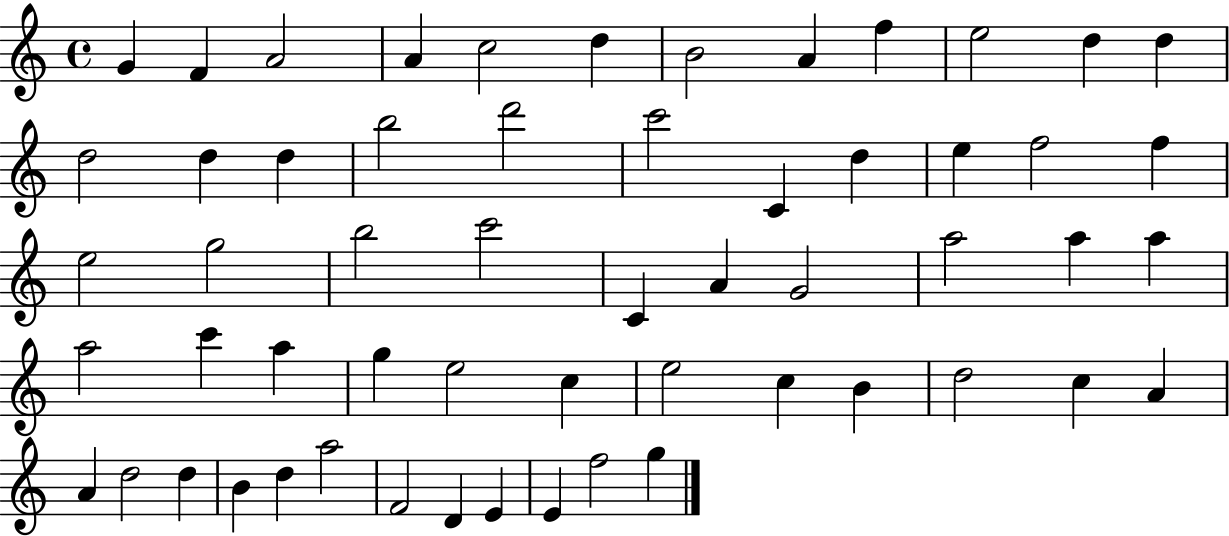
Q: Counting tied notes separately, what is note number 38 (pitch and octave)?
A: E5